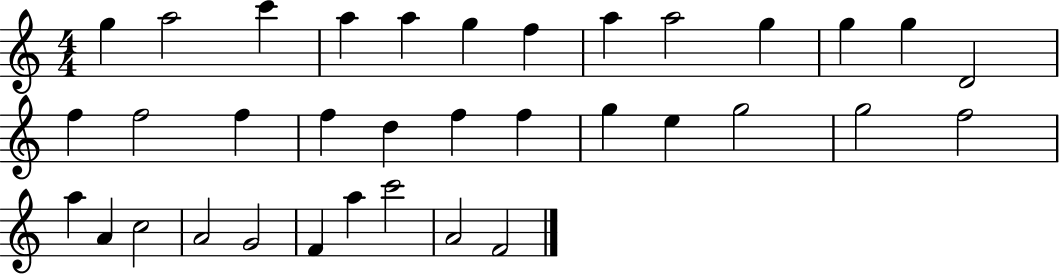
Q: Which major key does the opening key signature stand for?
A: C major